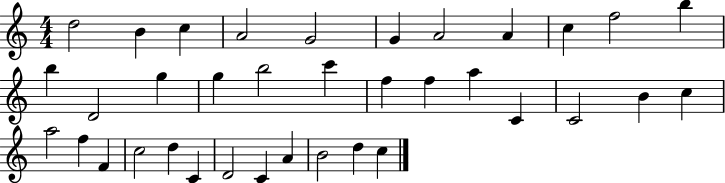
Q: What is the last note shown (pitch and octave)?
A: C5